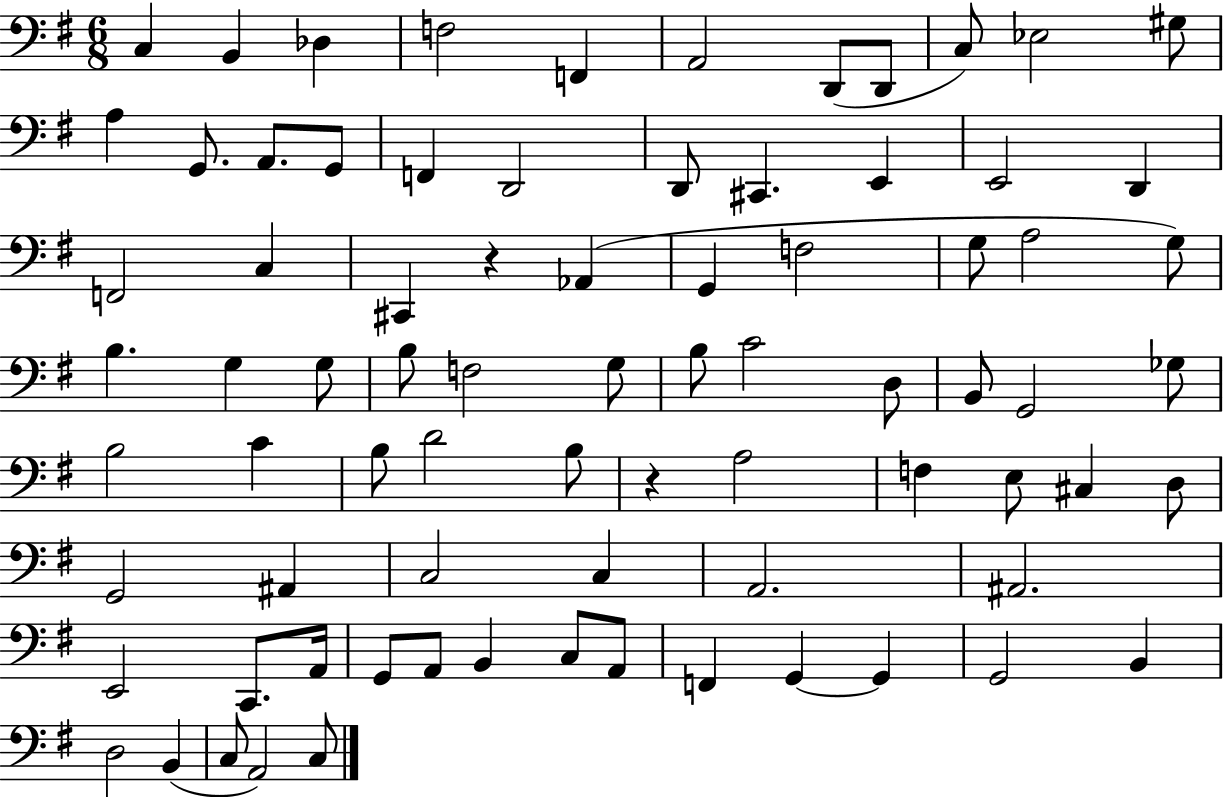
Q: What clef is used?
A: bass